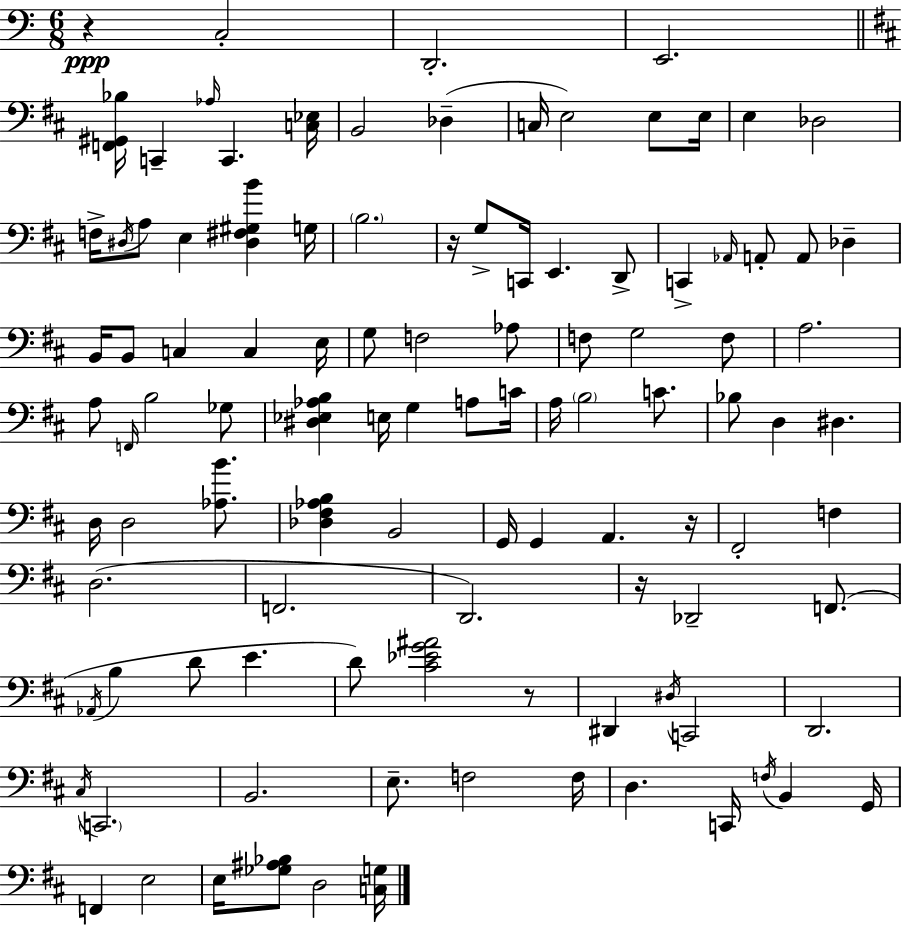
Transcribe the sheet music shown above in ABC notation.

X:1
T:
M:6/8
L:1/8
K:C clef=bass
!ppp!z2 .C,4 | .D,,6 | E,,6 ||
K:Bm clef=bass
[=F,,^G,,_B,]/2 !tenuto!=C,,2 {_A,/2} =C,,3 [=C,_E,]/2 | B,,4 (!tenuto!_D,2 | =C,/2 E,4) E, E,/2 | E,2 _D,4 |
!accent!=F,/2 {/^D,/2} A, E,2 [^D,^F,^G,B]2 =G,/2 | B,6 | z/2 !accent!G, =C,,/2 E,,3 !accent!D,, | !accent!=C,,2 {_A,,/2} .=A,, =A,, !tenuto!_D,2 |
B,,/2 B,, =C,2 =C,2 E,/2 | G, =F,4 _A, | =F, G,4 =F, | A,6 |
A, {=F,,/2} B,4 _G, | [^D,_E,_A,B,]2 =E,/2 G,2 =A, =C/2 | A,/2 B,4 =C3/2 | _B, D,2 ^D,3 |
D,/2 D,4 [_A,B]3/2 | [_D,F,_A,B,]2 B,,4 | G,,/2 G,,2 A,,3 z/2 | .F,,4 =F,2 |
(D,6 | =F,,6 | D,,6) | z/2 !tenuto!_D,,4 (=F,,3/2 |
{/_A,,/2} B,2 D E3 | D) [C_EG^A]4 z | ^D,,2 {/^D,/2} =C,,4 | D,,6 |
{/C,/2} =C,,6 | B,,6 | !tenuto!E,3/2 =F,4 =F,/2 | D,3 =C,,/2 {/=F,/2} B,,2 G,,/2 |
=F,,2 E,4 | E,/2 [_G,^A,_B,] D,4 [=C,=G,]/2 |]